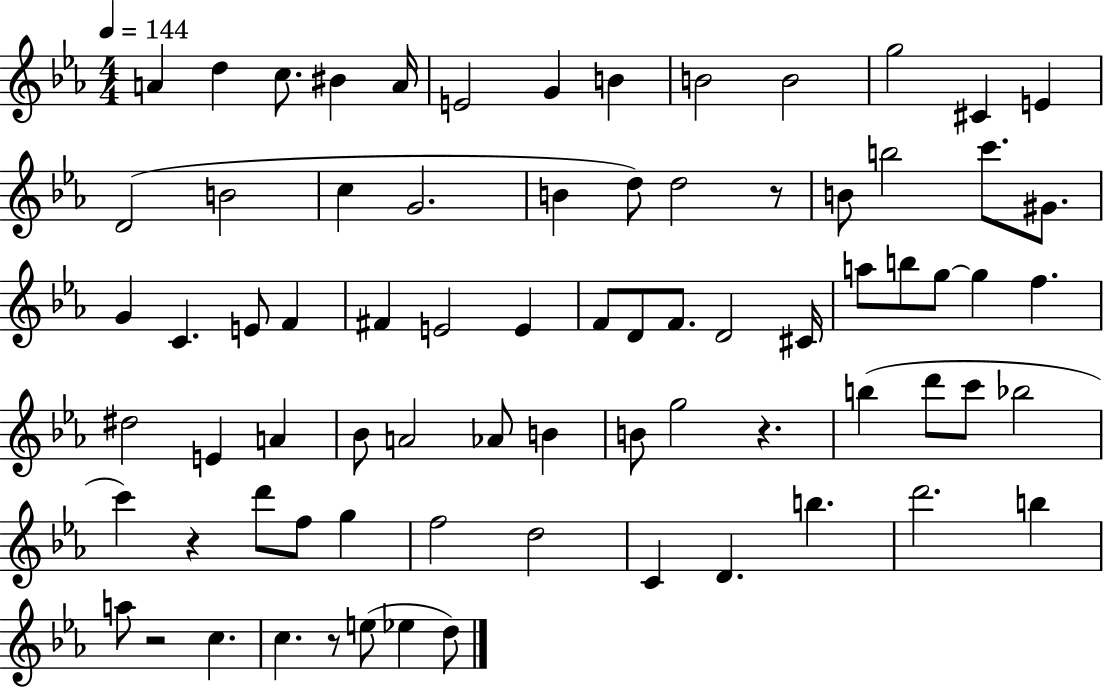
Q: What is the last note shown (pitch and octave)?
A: D5